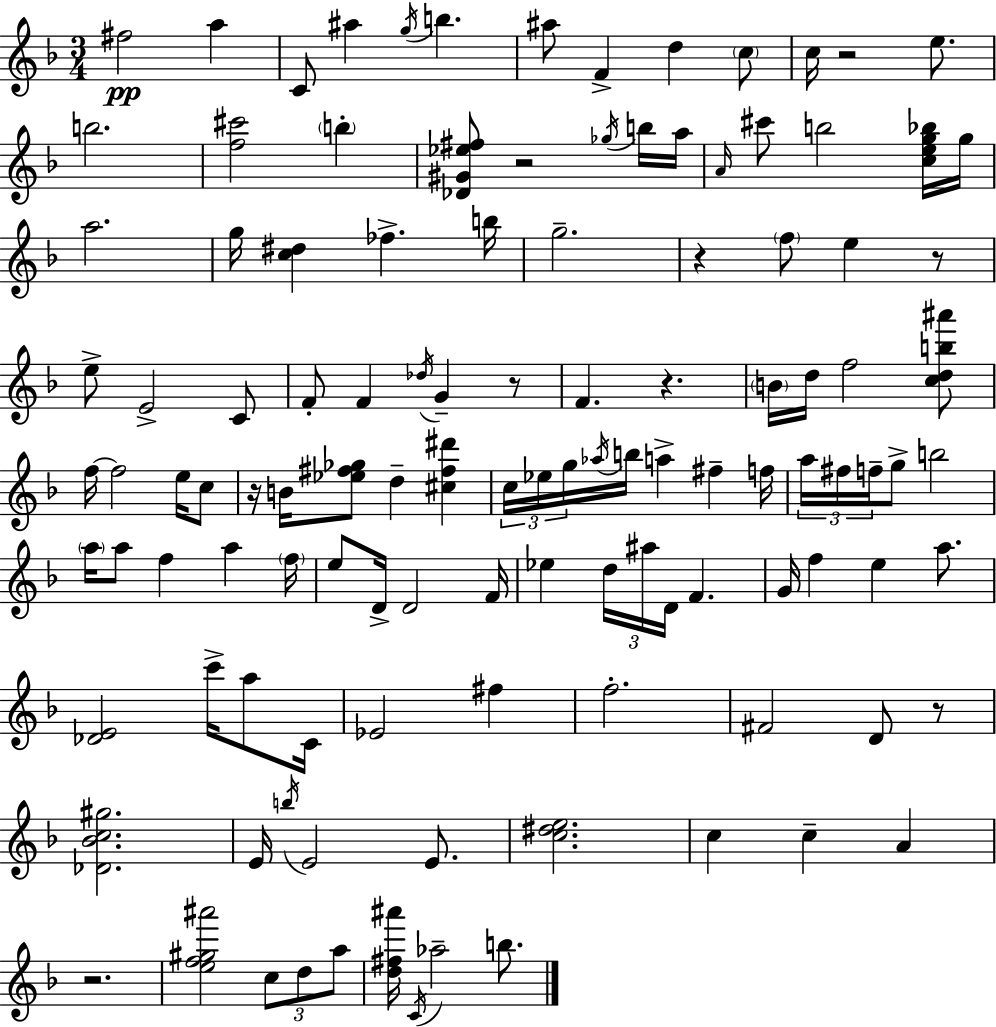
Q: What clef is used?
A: treble